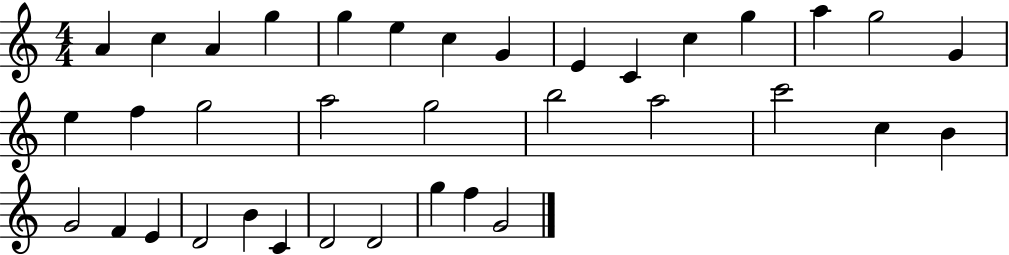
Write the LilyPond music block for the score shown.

{
  \clef treble
  \numericTimeSignature
  \time 4/4
  \key c \major
  a'4 c''4 a'4 g''4 | g''4 e''4 c''4 g'4 | e'4 c'4 c''4 g''4 | a''4 g''2 g'4 | \break e''4 f''4 g''2 | a''2 g''2 | b''2 a''2 | c'''2 c''4 b'4 | \break g'2 f'4 e'4 | d'2 b'4 c'4 | d'2 d'2 | g''4 f''4 g'2 | \break \bar "|."
}